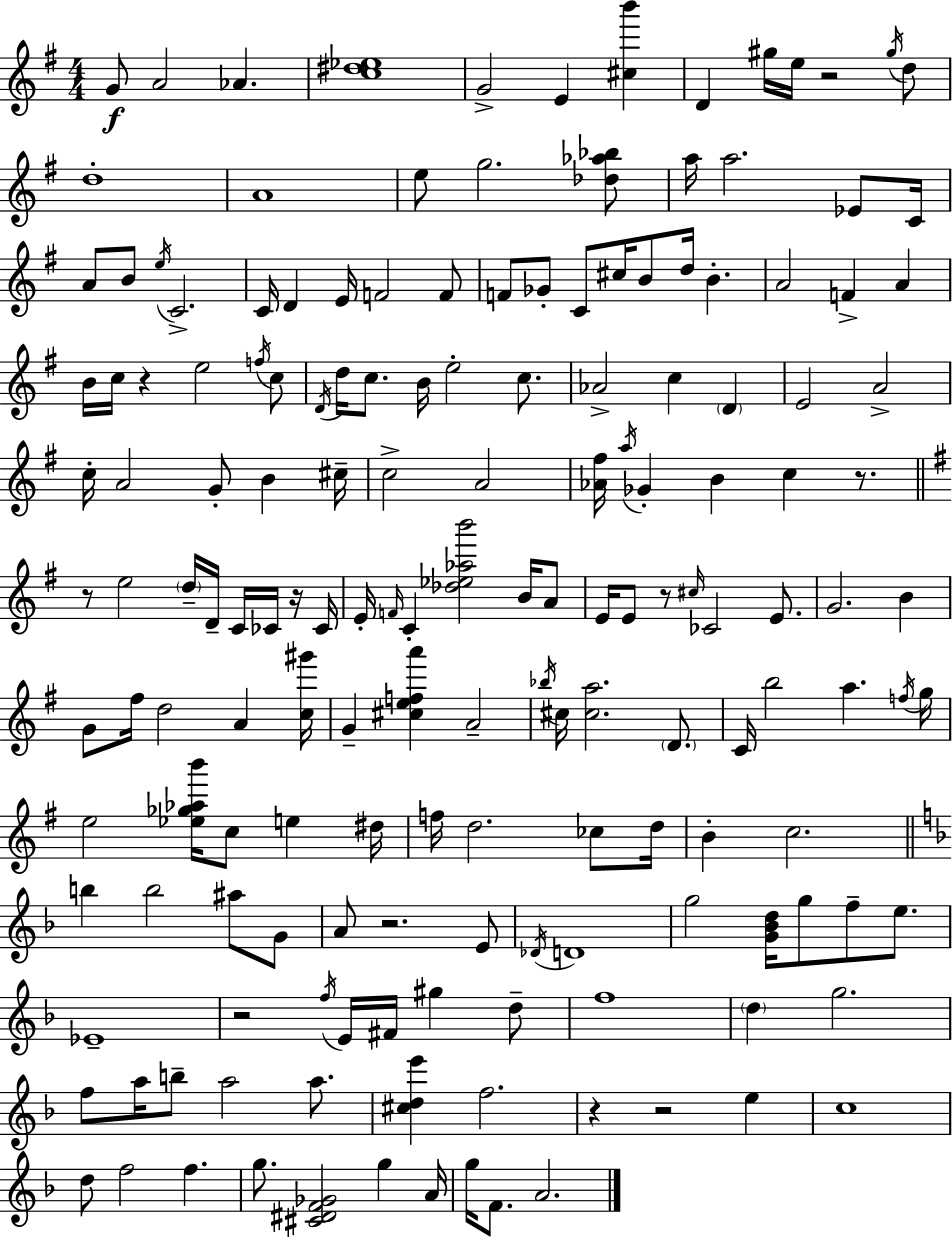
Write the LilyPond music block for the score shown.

{
  \clef treble
  \numericTimeSignature
  \time 4/4
  \key g \major
  g'8\f a'2 aes'4. | <c'' dis'' ees''>1 | g'2-> e'4 <cis'' b'''>4 | d'4 gis''16 e''16 r2 \acciaccatura { gis''16 } d''8 | \break d''1-. | a'1 | e''8 g''2. <des'' aes'' bes''>8 | a''16 a''2. ees'8 c'16 | \break a'8 b'8 \acciaccatura { e''16 } c'2.-> | c'16 d'4 e'16 f'2 f'8 | f'8 ges'8-. c'8 cis''16 b'8 d''16 b'4.-. | a'2 f'4-> a'4 | \break b'16 c''16 r4 e''2 \acciaccatura { f''16 } c''8 | \acciaccatura { d'16 } d''16 c''8. b'16 e''2-. c''8. | aes'2-> c''4 \parenthesize d'4 | e'2 a'2-> | \break c''16-. a'2 g'8-. b'4 cis''16-- | c''2-> a'2 | <aes' fis''>16 \acciaccatura { a''16 } ges'4-. b'4 c''4 r8. | \bar "||" \break \key g \major r8 e''2 \parenthesize d''16-- d'16-- c'16 ces'16 r16 ces'16 | e'16-. \grace { f'16 } c'4-. <des'' ees'' aes'' b'''>2 b'16 a'8 | e'16 e'8 r8 \grace { cis''16 } ces'2 e'8. | g'2. b'4 | \break g'8 fis''16 d''2 a'4 <c'' gis'''>16 | g'4-- <cis'' e'' f'' a'''>4 a'2-- | \acciaccatura { bes''16 } cis''16 <cis'' a''>2. \parenthesize d'8. | c'16 b''2 a''4. \acciaccatura { f''16 } g''16 | \break e''2 <ees'' ges'' aes'' b'''>16 c''8 e''4 dis''16 | f''16 d''2. ces''8 d''16 | b'4-. c''2. | \bar "||" \break \key d \minor b''4 b''2 ais''8 g'8 | a'8 r2. e'8 | \acciaccatura { des'16 } d'1 | g''2 <g' bes' d''>16 g''8 f''8-- e''8. | \break ees'1-- | r2 \acciaccatura { f''16 } e'16 fis'16 gis''4 d''8-- | f''1 | \parenthesize d''4 g''2. | \break f''8 a''16 b''8-- a''2 a''8. | <cis'' d'' e'''>4 f''2. | r4 r2 e''4 | c''1 | \break d''8 f''2 f''4. | g''8. <cis' dis' f' ges'>2 g''4 a'16 | g''16 f'8. a'2. | \bar "|."
}